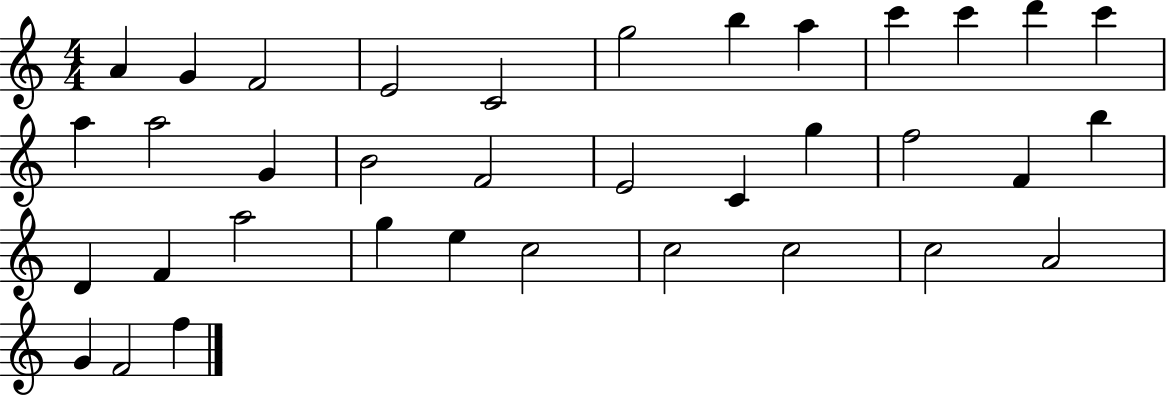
X:1
T:
M:4/4
L:1/8
K:C
A2 G2 F4 | E4 C4 | g4 b2 a2 | c'2 c'2 d'2 c'2 |
a2 a4 G2 | B4 F4 | E4 C2 g2 | f4 F2 b2 |
D2 F2 a4 | g2 e2 c4 | c4 c4 | c4 A4 |
G2 F4 f2 |]